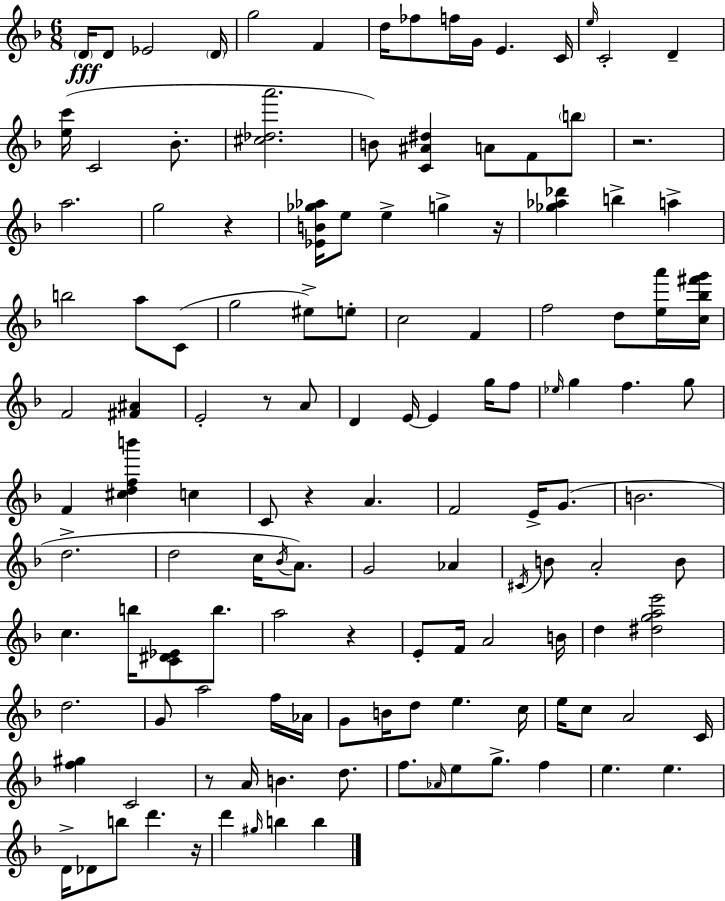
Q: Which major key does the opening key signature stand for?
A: F major